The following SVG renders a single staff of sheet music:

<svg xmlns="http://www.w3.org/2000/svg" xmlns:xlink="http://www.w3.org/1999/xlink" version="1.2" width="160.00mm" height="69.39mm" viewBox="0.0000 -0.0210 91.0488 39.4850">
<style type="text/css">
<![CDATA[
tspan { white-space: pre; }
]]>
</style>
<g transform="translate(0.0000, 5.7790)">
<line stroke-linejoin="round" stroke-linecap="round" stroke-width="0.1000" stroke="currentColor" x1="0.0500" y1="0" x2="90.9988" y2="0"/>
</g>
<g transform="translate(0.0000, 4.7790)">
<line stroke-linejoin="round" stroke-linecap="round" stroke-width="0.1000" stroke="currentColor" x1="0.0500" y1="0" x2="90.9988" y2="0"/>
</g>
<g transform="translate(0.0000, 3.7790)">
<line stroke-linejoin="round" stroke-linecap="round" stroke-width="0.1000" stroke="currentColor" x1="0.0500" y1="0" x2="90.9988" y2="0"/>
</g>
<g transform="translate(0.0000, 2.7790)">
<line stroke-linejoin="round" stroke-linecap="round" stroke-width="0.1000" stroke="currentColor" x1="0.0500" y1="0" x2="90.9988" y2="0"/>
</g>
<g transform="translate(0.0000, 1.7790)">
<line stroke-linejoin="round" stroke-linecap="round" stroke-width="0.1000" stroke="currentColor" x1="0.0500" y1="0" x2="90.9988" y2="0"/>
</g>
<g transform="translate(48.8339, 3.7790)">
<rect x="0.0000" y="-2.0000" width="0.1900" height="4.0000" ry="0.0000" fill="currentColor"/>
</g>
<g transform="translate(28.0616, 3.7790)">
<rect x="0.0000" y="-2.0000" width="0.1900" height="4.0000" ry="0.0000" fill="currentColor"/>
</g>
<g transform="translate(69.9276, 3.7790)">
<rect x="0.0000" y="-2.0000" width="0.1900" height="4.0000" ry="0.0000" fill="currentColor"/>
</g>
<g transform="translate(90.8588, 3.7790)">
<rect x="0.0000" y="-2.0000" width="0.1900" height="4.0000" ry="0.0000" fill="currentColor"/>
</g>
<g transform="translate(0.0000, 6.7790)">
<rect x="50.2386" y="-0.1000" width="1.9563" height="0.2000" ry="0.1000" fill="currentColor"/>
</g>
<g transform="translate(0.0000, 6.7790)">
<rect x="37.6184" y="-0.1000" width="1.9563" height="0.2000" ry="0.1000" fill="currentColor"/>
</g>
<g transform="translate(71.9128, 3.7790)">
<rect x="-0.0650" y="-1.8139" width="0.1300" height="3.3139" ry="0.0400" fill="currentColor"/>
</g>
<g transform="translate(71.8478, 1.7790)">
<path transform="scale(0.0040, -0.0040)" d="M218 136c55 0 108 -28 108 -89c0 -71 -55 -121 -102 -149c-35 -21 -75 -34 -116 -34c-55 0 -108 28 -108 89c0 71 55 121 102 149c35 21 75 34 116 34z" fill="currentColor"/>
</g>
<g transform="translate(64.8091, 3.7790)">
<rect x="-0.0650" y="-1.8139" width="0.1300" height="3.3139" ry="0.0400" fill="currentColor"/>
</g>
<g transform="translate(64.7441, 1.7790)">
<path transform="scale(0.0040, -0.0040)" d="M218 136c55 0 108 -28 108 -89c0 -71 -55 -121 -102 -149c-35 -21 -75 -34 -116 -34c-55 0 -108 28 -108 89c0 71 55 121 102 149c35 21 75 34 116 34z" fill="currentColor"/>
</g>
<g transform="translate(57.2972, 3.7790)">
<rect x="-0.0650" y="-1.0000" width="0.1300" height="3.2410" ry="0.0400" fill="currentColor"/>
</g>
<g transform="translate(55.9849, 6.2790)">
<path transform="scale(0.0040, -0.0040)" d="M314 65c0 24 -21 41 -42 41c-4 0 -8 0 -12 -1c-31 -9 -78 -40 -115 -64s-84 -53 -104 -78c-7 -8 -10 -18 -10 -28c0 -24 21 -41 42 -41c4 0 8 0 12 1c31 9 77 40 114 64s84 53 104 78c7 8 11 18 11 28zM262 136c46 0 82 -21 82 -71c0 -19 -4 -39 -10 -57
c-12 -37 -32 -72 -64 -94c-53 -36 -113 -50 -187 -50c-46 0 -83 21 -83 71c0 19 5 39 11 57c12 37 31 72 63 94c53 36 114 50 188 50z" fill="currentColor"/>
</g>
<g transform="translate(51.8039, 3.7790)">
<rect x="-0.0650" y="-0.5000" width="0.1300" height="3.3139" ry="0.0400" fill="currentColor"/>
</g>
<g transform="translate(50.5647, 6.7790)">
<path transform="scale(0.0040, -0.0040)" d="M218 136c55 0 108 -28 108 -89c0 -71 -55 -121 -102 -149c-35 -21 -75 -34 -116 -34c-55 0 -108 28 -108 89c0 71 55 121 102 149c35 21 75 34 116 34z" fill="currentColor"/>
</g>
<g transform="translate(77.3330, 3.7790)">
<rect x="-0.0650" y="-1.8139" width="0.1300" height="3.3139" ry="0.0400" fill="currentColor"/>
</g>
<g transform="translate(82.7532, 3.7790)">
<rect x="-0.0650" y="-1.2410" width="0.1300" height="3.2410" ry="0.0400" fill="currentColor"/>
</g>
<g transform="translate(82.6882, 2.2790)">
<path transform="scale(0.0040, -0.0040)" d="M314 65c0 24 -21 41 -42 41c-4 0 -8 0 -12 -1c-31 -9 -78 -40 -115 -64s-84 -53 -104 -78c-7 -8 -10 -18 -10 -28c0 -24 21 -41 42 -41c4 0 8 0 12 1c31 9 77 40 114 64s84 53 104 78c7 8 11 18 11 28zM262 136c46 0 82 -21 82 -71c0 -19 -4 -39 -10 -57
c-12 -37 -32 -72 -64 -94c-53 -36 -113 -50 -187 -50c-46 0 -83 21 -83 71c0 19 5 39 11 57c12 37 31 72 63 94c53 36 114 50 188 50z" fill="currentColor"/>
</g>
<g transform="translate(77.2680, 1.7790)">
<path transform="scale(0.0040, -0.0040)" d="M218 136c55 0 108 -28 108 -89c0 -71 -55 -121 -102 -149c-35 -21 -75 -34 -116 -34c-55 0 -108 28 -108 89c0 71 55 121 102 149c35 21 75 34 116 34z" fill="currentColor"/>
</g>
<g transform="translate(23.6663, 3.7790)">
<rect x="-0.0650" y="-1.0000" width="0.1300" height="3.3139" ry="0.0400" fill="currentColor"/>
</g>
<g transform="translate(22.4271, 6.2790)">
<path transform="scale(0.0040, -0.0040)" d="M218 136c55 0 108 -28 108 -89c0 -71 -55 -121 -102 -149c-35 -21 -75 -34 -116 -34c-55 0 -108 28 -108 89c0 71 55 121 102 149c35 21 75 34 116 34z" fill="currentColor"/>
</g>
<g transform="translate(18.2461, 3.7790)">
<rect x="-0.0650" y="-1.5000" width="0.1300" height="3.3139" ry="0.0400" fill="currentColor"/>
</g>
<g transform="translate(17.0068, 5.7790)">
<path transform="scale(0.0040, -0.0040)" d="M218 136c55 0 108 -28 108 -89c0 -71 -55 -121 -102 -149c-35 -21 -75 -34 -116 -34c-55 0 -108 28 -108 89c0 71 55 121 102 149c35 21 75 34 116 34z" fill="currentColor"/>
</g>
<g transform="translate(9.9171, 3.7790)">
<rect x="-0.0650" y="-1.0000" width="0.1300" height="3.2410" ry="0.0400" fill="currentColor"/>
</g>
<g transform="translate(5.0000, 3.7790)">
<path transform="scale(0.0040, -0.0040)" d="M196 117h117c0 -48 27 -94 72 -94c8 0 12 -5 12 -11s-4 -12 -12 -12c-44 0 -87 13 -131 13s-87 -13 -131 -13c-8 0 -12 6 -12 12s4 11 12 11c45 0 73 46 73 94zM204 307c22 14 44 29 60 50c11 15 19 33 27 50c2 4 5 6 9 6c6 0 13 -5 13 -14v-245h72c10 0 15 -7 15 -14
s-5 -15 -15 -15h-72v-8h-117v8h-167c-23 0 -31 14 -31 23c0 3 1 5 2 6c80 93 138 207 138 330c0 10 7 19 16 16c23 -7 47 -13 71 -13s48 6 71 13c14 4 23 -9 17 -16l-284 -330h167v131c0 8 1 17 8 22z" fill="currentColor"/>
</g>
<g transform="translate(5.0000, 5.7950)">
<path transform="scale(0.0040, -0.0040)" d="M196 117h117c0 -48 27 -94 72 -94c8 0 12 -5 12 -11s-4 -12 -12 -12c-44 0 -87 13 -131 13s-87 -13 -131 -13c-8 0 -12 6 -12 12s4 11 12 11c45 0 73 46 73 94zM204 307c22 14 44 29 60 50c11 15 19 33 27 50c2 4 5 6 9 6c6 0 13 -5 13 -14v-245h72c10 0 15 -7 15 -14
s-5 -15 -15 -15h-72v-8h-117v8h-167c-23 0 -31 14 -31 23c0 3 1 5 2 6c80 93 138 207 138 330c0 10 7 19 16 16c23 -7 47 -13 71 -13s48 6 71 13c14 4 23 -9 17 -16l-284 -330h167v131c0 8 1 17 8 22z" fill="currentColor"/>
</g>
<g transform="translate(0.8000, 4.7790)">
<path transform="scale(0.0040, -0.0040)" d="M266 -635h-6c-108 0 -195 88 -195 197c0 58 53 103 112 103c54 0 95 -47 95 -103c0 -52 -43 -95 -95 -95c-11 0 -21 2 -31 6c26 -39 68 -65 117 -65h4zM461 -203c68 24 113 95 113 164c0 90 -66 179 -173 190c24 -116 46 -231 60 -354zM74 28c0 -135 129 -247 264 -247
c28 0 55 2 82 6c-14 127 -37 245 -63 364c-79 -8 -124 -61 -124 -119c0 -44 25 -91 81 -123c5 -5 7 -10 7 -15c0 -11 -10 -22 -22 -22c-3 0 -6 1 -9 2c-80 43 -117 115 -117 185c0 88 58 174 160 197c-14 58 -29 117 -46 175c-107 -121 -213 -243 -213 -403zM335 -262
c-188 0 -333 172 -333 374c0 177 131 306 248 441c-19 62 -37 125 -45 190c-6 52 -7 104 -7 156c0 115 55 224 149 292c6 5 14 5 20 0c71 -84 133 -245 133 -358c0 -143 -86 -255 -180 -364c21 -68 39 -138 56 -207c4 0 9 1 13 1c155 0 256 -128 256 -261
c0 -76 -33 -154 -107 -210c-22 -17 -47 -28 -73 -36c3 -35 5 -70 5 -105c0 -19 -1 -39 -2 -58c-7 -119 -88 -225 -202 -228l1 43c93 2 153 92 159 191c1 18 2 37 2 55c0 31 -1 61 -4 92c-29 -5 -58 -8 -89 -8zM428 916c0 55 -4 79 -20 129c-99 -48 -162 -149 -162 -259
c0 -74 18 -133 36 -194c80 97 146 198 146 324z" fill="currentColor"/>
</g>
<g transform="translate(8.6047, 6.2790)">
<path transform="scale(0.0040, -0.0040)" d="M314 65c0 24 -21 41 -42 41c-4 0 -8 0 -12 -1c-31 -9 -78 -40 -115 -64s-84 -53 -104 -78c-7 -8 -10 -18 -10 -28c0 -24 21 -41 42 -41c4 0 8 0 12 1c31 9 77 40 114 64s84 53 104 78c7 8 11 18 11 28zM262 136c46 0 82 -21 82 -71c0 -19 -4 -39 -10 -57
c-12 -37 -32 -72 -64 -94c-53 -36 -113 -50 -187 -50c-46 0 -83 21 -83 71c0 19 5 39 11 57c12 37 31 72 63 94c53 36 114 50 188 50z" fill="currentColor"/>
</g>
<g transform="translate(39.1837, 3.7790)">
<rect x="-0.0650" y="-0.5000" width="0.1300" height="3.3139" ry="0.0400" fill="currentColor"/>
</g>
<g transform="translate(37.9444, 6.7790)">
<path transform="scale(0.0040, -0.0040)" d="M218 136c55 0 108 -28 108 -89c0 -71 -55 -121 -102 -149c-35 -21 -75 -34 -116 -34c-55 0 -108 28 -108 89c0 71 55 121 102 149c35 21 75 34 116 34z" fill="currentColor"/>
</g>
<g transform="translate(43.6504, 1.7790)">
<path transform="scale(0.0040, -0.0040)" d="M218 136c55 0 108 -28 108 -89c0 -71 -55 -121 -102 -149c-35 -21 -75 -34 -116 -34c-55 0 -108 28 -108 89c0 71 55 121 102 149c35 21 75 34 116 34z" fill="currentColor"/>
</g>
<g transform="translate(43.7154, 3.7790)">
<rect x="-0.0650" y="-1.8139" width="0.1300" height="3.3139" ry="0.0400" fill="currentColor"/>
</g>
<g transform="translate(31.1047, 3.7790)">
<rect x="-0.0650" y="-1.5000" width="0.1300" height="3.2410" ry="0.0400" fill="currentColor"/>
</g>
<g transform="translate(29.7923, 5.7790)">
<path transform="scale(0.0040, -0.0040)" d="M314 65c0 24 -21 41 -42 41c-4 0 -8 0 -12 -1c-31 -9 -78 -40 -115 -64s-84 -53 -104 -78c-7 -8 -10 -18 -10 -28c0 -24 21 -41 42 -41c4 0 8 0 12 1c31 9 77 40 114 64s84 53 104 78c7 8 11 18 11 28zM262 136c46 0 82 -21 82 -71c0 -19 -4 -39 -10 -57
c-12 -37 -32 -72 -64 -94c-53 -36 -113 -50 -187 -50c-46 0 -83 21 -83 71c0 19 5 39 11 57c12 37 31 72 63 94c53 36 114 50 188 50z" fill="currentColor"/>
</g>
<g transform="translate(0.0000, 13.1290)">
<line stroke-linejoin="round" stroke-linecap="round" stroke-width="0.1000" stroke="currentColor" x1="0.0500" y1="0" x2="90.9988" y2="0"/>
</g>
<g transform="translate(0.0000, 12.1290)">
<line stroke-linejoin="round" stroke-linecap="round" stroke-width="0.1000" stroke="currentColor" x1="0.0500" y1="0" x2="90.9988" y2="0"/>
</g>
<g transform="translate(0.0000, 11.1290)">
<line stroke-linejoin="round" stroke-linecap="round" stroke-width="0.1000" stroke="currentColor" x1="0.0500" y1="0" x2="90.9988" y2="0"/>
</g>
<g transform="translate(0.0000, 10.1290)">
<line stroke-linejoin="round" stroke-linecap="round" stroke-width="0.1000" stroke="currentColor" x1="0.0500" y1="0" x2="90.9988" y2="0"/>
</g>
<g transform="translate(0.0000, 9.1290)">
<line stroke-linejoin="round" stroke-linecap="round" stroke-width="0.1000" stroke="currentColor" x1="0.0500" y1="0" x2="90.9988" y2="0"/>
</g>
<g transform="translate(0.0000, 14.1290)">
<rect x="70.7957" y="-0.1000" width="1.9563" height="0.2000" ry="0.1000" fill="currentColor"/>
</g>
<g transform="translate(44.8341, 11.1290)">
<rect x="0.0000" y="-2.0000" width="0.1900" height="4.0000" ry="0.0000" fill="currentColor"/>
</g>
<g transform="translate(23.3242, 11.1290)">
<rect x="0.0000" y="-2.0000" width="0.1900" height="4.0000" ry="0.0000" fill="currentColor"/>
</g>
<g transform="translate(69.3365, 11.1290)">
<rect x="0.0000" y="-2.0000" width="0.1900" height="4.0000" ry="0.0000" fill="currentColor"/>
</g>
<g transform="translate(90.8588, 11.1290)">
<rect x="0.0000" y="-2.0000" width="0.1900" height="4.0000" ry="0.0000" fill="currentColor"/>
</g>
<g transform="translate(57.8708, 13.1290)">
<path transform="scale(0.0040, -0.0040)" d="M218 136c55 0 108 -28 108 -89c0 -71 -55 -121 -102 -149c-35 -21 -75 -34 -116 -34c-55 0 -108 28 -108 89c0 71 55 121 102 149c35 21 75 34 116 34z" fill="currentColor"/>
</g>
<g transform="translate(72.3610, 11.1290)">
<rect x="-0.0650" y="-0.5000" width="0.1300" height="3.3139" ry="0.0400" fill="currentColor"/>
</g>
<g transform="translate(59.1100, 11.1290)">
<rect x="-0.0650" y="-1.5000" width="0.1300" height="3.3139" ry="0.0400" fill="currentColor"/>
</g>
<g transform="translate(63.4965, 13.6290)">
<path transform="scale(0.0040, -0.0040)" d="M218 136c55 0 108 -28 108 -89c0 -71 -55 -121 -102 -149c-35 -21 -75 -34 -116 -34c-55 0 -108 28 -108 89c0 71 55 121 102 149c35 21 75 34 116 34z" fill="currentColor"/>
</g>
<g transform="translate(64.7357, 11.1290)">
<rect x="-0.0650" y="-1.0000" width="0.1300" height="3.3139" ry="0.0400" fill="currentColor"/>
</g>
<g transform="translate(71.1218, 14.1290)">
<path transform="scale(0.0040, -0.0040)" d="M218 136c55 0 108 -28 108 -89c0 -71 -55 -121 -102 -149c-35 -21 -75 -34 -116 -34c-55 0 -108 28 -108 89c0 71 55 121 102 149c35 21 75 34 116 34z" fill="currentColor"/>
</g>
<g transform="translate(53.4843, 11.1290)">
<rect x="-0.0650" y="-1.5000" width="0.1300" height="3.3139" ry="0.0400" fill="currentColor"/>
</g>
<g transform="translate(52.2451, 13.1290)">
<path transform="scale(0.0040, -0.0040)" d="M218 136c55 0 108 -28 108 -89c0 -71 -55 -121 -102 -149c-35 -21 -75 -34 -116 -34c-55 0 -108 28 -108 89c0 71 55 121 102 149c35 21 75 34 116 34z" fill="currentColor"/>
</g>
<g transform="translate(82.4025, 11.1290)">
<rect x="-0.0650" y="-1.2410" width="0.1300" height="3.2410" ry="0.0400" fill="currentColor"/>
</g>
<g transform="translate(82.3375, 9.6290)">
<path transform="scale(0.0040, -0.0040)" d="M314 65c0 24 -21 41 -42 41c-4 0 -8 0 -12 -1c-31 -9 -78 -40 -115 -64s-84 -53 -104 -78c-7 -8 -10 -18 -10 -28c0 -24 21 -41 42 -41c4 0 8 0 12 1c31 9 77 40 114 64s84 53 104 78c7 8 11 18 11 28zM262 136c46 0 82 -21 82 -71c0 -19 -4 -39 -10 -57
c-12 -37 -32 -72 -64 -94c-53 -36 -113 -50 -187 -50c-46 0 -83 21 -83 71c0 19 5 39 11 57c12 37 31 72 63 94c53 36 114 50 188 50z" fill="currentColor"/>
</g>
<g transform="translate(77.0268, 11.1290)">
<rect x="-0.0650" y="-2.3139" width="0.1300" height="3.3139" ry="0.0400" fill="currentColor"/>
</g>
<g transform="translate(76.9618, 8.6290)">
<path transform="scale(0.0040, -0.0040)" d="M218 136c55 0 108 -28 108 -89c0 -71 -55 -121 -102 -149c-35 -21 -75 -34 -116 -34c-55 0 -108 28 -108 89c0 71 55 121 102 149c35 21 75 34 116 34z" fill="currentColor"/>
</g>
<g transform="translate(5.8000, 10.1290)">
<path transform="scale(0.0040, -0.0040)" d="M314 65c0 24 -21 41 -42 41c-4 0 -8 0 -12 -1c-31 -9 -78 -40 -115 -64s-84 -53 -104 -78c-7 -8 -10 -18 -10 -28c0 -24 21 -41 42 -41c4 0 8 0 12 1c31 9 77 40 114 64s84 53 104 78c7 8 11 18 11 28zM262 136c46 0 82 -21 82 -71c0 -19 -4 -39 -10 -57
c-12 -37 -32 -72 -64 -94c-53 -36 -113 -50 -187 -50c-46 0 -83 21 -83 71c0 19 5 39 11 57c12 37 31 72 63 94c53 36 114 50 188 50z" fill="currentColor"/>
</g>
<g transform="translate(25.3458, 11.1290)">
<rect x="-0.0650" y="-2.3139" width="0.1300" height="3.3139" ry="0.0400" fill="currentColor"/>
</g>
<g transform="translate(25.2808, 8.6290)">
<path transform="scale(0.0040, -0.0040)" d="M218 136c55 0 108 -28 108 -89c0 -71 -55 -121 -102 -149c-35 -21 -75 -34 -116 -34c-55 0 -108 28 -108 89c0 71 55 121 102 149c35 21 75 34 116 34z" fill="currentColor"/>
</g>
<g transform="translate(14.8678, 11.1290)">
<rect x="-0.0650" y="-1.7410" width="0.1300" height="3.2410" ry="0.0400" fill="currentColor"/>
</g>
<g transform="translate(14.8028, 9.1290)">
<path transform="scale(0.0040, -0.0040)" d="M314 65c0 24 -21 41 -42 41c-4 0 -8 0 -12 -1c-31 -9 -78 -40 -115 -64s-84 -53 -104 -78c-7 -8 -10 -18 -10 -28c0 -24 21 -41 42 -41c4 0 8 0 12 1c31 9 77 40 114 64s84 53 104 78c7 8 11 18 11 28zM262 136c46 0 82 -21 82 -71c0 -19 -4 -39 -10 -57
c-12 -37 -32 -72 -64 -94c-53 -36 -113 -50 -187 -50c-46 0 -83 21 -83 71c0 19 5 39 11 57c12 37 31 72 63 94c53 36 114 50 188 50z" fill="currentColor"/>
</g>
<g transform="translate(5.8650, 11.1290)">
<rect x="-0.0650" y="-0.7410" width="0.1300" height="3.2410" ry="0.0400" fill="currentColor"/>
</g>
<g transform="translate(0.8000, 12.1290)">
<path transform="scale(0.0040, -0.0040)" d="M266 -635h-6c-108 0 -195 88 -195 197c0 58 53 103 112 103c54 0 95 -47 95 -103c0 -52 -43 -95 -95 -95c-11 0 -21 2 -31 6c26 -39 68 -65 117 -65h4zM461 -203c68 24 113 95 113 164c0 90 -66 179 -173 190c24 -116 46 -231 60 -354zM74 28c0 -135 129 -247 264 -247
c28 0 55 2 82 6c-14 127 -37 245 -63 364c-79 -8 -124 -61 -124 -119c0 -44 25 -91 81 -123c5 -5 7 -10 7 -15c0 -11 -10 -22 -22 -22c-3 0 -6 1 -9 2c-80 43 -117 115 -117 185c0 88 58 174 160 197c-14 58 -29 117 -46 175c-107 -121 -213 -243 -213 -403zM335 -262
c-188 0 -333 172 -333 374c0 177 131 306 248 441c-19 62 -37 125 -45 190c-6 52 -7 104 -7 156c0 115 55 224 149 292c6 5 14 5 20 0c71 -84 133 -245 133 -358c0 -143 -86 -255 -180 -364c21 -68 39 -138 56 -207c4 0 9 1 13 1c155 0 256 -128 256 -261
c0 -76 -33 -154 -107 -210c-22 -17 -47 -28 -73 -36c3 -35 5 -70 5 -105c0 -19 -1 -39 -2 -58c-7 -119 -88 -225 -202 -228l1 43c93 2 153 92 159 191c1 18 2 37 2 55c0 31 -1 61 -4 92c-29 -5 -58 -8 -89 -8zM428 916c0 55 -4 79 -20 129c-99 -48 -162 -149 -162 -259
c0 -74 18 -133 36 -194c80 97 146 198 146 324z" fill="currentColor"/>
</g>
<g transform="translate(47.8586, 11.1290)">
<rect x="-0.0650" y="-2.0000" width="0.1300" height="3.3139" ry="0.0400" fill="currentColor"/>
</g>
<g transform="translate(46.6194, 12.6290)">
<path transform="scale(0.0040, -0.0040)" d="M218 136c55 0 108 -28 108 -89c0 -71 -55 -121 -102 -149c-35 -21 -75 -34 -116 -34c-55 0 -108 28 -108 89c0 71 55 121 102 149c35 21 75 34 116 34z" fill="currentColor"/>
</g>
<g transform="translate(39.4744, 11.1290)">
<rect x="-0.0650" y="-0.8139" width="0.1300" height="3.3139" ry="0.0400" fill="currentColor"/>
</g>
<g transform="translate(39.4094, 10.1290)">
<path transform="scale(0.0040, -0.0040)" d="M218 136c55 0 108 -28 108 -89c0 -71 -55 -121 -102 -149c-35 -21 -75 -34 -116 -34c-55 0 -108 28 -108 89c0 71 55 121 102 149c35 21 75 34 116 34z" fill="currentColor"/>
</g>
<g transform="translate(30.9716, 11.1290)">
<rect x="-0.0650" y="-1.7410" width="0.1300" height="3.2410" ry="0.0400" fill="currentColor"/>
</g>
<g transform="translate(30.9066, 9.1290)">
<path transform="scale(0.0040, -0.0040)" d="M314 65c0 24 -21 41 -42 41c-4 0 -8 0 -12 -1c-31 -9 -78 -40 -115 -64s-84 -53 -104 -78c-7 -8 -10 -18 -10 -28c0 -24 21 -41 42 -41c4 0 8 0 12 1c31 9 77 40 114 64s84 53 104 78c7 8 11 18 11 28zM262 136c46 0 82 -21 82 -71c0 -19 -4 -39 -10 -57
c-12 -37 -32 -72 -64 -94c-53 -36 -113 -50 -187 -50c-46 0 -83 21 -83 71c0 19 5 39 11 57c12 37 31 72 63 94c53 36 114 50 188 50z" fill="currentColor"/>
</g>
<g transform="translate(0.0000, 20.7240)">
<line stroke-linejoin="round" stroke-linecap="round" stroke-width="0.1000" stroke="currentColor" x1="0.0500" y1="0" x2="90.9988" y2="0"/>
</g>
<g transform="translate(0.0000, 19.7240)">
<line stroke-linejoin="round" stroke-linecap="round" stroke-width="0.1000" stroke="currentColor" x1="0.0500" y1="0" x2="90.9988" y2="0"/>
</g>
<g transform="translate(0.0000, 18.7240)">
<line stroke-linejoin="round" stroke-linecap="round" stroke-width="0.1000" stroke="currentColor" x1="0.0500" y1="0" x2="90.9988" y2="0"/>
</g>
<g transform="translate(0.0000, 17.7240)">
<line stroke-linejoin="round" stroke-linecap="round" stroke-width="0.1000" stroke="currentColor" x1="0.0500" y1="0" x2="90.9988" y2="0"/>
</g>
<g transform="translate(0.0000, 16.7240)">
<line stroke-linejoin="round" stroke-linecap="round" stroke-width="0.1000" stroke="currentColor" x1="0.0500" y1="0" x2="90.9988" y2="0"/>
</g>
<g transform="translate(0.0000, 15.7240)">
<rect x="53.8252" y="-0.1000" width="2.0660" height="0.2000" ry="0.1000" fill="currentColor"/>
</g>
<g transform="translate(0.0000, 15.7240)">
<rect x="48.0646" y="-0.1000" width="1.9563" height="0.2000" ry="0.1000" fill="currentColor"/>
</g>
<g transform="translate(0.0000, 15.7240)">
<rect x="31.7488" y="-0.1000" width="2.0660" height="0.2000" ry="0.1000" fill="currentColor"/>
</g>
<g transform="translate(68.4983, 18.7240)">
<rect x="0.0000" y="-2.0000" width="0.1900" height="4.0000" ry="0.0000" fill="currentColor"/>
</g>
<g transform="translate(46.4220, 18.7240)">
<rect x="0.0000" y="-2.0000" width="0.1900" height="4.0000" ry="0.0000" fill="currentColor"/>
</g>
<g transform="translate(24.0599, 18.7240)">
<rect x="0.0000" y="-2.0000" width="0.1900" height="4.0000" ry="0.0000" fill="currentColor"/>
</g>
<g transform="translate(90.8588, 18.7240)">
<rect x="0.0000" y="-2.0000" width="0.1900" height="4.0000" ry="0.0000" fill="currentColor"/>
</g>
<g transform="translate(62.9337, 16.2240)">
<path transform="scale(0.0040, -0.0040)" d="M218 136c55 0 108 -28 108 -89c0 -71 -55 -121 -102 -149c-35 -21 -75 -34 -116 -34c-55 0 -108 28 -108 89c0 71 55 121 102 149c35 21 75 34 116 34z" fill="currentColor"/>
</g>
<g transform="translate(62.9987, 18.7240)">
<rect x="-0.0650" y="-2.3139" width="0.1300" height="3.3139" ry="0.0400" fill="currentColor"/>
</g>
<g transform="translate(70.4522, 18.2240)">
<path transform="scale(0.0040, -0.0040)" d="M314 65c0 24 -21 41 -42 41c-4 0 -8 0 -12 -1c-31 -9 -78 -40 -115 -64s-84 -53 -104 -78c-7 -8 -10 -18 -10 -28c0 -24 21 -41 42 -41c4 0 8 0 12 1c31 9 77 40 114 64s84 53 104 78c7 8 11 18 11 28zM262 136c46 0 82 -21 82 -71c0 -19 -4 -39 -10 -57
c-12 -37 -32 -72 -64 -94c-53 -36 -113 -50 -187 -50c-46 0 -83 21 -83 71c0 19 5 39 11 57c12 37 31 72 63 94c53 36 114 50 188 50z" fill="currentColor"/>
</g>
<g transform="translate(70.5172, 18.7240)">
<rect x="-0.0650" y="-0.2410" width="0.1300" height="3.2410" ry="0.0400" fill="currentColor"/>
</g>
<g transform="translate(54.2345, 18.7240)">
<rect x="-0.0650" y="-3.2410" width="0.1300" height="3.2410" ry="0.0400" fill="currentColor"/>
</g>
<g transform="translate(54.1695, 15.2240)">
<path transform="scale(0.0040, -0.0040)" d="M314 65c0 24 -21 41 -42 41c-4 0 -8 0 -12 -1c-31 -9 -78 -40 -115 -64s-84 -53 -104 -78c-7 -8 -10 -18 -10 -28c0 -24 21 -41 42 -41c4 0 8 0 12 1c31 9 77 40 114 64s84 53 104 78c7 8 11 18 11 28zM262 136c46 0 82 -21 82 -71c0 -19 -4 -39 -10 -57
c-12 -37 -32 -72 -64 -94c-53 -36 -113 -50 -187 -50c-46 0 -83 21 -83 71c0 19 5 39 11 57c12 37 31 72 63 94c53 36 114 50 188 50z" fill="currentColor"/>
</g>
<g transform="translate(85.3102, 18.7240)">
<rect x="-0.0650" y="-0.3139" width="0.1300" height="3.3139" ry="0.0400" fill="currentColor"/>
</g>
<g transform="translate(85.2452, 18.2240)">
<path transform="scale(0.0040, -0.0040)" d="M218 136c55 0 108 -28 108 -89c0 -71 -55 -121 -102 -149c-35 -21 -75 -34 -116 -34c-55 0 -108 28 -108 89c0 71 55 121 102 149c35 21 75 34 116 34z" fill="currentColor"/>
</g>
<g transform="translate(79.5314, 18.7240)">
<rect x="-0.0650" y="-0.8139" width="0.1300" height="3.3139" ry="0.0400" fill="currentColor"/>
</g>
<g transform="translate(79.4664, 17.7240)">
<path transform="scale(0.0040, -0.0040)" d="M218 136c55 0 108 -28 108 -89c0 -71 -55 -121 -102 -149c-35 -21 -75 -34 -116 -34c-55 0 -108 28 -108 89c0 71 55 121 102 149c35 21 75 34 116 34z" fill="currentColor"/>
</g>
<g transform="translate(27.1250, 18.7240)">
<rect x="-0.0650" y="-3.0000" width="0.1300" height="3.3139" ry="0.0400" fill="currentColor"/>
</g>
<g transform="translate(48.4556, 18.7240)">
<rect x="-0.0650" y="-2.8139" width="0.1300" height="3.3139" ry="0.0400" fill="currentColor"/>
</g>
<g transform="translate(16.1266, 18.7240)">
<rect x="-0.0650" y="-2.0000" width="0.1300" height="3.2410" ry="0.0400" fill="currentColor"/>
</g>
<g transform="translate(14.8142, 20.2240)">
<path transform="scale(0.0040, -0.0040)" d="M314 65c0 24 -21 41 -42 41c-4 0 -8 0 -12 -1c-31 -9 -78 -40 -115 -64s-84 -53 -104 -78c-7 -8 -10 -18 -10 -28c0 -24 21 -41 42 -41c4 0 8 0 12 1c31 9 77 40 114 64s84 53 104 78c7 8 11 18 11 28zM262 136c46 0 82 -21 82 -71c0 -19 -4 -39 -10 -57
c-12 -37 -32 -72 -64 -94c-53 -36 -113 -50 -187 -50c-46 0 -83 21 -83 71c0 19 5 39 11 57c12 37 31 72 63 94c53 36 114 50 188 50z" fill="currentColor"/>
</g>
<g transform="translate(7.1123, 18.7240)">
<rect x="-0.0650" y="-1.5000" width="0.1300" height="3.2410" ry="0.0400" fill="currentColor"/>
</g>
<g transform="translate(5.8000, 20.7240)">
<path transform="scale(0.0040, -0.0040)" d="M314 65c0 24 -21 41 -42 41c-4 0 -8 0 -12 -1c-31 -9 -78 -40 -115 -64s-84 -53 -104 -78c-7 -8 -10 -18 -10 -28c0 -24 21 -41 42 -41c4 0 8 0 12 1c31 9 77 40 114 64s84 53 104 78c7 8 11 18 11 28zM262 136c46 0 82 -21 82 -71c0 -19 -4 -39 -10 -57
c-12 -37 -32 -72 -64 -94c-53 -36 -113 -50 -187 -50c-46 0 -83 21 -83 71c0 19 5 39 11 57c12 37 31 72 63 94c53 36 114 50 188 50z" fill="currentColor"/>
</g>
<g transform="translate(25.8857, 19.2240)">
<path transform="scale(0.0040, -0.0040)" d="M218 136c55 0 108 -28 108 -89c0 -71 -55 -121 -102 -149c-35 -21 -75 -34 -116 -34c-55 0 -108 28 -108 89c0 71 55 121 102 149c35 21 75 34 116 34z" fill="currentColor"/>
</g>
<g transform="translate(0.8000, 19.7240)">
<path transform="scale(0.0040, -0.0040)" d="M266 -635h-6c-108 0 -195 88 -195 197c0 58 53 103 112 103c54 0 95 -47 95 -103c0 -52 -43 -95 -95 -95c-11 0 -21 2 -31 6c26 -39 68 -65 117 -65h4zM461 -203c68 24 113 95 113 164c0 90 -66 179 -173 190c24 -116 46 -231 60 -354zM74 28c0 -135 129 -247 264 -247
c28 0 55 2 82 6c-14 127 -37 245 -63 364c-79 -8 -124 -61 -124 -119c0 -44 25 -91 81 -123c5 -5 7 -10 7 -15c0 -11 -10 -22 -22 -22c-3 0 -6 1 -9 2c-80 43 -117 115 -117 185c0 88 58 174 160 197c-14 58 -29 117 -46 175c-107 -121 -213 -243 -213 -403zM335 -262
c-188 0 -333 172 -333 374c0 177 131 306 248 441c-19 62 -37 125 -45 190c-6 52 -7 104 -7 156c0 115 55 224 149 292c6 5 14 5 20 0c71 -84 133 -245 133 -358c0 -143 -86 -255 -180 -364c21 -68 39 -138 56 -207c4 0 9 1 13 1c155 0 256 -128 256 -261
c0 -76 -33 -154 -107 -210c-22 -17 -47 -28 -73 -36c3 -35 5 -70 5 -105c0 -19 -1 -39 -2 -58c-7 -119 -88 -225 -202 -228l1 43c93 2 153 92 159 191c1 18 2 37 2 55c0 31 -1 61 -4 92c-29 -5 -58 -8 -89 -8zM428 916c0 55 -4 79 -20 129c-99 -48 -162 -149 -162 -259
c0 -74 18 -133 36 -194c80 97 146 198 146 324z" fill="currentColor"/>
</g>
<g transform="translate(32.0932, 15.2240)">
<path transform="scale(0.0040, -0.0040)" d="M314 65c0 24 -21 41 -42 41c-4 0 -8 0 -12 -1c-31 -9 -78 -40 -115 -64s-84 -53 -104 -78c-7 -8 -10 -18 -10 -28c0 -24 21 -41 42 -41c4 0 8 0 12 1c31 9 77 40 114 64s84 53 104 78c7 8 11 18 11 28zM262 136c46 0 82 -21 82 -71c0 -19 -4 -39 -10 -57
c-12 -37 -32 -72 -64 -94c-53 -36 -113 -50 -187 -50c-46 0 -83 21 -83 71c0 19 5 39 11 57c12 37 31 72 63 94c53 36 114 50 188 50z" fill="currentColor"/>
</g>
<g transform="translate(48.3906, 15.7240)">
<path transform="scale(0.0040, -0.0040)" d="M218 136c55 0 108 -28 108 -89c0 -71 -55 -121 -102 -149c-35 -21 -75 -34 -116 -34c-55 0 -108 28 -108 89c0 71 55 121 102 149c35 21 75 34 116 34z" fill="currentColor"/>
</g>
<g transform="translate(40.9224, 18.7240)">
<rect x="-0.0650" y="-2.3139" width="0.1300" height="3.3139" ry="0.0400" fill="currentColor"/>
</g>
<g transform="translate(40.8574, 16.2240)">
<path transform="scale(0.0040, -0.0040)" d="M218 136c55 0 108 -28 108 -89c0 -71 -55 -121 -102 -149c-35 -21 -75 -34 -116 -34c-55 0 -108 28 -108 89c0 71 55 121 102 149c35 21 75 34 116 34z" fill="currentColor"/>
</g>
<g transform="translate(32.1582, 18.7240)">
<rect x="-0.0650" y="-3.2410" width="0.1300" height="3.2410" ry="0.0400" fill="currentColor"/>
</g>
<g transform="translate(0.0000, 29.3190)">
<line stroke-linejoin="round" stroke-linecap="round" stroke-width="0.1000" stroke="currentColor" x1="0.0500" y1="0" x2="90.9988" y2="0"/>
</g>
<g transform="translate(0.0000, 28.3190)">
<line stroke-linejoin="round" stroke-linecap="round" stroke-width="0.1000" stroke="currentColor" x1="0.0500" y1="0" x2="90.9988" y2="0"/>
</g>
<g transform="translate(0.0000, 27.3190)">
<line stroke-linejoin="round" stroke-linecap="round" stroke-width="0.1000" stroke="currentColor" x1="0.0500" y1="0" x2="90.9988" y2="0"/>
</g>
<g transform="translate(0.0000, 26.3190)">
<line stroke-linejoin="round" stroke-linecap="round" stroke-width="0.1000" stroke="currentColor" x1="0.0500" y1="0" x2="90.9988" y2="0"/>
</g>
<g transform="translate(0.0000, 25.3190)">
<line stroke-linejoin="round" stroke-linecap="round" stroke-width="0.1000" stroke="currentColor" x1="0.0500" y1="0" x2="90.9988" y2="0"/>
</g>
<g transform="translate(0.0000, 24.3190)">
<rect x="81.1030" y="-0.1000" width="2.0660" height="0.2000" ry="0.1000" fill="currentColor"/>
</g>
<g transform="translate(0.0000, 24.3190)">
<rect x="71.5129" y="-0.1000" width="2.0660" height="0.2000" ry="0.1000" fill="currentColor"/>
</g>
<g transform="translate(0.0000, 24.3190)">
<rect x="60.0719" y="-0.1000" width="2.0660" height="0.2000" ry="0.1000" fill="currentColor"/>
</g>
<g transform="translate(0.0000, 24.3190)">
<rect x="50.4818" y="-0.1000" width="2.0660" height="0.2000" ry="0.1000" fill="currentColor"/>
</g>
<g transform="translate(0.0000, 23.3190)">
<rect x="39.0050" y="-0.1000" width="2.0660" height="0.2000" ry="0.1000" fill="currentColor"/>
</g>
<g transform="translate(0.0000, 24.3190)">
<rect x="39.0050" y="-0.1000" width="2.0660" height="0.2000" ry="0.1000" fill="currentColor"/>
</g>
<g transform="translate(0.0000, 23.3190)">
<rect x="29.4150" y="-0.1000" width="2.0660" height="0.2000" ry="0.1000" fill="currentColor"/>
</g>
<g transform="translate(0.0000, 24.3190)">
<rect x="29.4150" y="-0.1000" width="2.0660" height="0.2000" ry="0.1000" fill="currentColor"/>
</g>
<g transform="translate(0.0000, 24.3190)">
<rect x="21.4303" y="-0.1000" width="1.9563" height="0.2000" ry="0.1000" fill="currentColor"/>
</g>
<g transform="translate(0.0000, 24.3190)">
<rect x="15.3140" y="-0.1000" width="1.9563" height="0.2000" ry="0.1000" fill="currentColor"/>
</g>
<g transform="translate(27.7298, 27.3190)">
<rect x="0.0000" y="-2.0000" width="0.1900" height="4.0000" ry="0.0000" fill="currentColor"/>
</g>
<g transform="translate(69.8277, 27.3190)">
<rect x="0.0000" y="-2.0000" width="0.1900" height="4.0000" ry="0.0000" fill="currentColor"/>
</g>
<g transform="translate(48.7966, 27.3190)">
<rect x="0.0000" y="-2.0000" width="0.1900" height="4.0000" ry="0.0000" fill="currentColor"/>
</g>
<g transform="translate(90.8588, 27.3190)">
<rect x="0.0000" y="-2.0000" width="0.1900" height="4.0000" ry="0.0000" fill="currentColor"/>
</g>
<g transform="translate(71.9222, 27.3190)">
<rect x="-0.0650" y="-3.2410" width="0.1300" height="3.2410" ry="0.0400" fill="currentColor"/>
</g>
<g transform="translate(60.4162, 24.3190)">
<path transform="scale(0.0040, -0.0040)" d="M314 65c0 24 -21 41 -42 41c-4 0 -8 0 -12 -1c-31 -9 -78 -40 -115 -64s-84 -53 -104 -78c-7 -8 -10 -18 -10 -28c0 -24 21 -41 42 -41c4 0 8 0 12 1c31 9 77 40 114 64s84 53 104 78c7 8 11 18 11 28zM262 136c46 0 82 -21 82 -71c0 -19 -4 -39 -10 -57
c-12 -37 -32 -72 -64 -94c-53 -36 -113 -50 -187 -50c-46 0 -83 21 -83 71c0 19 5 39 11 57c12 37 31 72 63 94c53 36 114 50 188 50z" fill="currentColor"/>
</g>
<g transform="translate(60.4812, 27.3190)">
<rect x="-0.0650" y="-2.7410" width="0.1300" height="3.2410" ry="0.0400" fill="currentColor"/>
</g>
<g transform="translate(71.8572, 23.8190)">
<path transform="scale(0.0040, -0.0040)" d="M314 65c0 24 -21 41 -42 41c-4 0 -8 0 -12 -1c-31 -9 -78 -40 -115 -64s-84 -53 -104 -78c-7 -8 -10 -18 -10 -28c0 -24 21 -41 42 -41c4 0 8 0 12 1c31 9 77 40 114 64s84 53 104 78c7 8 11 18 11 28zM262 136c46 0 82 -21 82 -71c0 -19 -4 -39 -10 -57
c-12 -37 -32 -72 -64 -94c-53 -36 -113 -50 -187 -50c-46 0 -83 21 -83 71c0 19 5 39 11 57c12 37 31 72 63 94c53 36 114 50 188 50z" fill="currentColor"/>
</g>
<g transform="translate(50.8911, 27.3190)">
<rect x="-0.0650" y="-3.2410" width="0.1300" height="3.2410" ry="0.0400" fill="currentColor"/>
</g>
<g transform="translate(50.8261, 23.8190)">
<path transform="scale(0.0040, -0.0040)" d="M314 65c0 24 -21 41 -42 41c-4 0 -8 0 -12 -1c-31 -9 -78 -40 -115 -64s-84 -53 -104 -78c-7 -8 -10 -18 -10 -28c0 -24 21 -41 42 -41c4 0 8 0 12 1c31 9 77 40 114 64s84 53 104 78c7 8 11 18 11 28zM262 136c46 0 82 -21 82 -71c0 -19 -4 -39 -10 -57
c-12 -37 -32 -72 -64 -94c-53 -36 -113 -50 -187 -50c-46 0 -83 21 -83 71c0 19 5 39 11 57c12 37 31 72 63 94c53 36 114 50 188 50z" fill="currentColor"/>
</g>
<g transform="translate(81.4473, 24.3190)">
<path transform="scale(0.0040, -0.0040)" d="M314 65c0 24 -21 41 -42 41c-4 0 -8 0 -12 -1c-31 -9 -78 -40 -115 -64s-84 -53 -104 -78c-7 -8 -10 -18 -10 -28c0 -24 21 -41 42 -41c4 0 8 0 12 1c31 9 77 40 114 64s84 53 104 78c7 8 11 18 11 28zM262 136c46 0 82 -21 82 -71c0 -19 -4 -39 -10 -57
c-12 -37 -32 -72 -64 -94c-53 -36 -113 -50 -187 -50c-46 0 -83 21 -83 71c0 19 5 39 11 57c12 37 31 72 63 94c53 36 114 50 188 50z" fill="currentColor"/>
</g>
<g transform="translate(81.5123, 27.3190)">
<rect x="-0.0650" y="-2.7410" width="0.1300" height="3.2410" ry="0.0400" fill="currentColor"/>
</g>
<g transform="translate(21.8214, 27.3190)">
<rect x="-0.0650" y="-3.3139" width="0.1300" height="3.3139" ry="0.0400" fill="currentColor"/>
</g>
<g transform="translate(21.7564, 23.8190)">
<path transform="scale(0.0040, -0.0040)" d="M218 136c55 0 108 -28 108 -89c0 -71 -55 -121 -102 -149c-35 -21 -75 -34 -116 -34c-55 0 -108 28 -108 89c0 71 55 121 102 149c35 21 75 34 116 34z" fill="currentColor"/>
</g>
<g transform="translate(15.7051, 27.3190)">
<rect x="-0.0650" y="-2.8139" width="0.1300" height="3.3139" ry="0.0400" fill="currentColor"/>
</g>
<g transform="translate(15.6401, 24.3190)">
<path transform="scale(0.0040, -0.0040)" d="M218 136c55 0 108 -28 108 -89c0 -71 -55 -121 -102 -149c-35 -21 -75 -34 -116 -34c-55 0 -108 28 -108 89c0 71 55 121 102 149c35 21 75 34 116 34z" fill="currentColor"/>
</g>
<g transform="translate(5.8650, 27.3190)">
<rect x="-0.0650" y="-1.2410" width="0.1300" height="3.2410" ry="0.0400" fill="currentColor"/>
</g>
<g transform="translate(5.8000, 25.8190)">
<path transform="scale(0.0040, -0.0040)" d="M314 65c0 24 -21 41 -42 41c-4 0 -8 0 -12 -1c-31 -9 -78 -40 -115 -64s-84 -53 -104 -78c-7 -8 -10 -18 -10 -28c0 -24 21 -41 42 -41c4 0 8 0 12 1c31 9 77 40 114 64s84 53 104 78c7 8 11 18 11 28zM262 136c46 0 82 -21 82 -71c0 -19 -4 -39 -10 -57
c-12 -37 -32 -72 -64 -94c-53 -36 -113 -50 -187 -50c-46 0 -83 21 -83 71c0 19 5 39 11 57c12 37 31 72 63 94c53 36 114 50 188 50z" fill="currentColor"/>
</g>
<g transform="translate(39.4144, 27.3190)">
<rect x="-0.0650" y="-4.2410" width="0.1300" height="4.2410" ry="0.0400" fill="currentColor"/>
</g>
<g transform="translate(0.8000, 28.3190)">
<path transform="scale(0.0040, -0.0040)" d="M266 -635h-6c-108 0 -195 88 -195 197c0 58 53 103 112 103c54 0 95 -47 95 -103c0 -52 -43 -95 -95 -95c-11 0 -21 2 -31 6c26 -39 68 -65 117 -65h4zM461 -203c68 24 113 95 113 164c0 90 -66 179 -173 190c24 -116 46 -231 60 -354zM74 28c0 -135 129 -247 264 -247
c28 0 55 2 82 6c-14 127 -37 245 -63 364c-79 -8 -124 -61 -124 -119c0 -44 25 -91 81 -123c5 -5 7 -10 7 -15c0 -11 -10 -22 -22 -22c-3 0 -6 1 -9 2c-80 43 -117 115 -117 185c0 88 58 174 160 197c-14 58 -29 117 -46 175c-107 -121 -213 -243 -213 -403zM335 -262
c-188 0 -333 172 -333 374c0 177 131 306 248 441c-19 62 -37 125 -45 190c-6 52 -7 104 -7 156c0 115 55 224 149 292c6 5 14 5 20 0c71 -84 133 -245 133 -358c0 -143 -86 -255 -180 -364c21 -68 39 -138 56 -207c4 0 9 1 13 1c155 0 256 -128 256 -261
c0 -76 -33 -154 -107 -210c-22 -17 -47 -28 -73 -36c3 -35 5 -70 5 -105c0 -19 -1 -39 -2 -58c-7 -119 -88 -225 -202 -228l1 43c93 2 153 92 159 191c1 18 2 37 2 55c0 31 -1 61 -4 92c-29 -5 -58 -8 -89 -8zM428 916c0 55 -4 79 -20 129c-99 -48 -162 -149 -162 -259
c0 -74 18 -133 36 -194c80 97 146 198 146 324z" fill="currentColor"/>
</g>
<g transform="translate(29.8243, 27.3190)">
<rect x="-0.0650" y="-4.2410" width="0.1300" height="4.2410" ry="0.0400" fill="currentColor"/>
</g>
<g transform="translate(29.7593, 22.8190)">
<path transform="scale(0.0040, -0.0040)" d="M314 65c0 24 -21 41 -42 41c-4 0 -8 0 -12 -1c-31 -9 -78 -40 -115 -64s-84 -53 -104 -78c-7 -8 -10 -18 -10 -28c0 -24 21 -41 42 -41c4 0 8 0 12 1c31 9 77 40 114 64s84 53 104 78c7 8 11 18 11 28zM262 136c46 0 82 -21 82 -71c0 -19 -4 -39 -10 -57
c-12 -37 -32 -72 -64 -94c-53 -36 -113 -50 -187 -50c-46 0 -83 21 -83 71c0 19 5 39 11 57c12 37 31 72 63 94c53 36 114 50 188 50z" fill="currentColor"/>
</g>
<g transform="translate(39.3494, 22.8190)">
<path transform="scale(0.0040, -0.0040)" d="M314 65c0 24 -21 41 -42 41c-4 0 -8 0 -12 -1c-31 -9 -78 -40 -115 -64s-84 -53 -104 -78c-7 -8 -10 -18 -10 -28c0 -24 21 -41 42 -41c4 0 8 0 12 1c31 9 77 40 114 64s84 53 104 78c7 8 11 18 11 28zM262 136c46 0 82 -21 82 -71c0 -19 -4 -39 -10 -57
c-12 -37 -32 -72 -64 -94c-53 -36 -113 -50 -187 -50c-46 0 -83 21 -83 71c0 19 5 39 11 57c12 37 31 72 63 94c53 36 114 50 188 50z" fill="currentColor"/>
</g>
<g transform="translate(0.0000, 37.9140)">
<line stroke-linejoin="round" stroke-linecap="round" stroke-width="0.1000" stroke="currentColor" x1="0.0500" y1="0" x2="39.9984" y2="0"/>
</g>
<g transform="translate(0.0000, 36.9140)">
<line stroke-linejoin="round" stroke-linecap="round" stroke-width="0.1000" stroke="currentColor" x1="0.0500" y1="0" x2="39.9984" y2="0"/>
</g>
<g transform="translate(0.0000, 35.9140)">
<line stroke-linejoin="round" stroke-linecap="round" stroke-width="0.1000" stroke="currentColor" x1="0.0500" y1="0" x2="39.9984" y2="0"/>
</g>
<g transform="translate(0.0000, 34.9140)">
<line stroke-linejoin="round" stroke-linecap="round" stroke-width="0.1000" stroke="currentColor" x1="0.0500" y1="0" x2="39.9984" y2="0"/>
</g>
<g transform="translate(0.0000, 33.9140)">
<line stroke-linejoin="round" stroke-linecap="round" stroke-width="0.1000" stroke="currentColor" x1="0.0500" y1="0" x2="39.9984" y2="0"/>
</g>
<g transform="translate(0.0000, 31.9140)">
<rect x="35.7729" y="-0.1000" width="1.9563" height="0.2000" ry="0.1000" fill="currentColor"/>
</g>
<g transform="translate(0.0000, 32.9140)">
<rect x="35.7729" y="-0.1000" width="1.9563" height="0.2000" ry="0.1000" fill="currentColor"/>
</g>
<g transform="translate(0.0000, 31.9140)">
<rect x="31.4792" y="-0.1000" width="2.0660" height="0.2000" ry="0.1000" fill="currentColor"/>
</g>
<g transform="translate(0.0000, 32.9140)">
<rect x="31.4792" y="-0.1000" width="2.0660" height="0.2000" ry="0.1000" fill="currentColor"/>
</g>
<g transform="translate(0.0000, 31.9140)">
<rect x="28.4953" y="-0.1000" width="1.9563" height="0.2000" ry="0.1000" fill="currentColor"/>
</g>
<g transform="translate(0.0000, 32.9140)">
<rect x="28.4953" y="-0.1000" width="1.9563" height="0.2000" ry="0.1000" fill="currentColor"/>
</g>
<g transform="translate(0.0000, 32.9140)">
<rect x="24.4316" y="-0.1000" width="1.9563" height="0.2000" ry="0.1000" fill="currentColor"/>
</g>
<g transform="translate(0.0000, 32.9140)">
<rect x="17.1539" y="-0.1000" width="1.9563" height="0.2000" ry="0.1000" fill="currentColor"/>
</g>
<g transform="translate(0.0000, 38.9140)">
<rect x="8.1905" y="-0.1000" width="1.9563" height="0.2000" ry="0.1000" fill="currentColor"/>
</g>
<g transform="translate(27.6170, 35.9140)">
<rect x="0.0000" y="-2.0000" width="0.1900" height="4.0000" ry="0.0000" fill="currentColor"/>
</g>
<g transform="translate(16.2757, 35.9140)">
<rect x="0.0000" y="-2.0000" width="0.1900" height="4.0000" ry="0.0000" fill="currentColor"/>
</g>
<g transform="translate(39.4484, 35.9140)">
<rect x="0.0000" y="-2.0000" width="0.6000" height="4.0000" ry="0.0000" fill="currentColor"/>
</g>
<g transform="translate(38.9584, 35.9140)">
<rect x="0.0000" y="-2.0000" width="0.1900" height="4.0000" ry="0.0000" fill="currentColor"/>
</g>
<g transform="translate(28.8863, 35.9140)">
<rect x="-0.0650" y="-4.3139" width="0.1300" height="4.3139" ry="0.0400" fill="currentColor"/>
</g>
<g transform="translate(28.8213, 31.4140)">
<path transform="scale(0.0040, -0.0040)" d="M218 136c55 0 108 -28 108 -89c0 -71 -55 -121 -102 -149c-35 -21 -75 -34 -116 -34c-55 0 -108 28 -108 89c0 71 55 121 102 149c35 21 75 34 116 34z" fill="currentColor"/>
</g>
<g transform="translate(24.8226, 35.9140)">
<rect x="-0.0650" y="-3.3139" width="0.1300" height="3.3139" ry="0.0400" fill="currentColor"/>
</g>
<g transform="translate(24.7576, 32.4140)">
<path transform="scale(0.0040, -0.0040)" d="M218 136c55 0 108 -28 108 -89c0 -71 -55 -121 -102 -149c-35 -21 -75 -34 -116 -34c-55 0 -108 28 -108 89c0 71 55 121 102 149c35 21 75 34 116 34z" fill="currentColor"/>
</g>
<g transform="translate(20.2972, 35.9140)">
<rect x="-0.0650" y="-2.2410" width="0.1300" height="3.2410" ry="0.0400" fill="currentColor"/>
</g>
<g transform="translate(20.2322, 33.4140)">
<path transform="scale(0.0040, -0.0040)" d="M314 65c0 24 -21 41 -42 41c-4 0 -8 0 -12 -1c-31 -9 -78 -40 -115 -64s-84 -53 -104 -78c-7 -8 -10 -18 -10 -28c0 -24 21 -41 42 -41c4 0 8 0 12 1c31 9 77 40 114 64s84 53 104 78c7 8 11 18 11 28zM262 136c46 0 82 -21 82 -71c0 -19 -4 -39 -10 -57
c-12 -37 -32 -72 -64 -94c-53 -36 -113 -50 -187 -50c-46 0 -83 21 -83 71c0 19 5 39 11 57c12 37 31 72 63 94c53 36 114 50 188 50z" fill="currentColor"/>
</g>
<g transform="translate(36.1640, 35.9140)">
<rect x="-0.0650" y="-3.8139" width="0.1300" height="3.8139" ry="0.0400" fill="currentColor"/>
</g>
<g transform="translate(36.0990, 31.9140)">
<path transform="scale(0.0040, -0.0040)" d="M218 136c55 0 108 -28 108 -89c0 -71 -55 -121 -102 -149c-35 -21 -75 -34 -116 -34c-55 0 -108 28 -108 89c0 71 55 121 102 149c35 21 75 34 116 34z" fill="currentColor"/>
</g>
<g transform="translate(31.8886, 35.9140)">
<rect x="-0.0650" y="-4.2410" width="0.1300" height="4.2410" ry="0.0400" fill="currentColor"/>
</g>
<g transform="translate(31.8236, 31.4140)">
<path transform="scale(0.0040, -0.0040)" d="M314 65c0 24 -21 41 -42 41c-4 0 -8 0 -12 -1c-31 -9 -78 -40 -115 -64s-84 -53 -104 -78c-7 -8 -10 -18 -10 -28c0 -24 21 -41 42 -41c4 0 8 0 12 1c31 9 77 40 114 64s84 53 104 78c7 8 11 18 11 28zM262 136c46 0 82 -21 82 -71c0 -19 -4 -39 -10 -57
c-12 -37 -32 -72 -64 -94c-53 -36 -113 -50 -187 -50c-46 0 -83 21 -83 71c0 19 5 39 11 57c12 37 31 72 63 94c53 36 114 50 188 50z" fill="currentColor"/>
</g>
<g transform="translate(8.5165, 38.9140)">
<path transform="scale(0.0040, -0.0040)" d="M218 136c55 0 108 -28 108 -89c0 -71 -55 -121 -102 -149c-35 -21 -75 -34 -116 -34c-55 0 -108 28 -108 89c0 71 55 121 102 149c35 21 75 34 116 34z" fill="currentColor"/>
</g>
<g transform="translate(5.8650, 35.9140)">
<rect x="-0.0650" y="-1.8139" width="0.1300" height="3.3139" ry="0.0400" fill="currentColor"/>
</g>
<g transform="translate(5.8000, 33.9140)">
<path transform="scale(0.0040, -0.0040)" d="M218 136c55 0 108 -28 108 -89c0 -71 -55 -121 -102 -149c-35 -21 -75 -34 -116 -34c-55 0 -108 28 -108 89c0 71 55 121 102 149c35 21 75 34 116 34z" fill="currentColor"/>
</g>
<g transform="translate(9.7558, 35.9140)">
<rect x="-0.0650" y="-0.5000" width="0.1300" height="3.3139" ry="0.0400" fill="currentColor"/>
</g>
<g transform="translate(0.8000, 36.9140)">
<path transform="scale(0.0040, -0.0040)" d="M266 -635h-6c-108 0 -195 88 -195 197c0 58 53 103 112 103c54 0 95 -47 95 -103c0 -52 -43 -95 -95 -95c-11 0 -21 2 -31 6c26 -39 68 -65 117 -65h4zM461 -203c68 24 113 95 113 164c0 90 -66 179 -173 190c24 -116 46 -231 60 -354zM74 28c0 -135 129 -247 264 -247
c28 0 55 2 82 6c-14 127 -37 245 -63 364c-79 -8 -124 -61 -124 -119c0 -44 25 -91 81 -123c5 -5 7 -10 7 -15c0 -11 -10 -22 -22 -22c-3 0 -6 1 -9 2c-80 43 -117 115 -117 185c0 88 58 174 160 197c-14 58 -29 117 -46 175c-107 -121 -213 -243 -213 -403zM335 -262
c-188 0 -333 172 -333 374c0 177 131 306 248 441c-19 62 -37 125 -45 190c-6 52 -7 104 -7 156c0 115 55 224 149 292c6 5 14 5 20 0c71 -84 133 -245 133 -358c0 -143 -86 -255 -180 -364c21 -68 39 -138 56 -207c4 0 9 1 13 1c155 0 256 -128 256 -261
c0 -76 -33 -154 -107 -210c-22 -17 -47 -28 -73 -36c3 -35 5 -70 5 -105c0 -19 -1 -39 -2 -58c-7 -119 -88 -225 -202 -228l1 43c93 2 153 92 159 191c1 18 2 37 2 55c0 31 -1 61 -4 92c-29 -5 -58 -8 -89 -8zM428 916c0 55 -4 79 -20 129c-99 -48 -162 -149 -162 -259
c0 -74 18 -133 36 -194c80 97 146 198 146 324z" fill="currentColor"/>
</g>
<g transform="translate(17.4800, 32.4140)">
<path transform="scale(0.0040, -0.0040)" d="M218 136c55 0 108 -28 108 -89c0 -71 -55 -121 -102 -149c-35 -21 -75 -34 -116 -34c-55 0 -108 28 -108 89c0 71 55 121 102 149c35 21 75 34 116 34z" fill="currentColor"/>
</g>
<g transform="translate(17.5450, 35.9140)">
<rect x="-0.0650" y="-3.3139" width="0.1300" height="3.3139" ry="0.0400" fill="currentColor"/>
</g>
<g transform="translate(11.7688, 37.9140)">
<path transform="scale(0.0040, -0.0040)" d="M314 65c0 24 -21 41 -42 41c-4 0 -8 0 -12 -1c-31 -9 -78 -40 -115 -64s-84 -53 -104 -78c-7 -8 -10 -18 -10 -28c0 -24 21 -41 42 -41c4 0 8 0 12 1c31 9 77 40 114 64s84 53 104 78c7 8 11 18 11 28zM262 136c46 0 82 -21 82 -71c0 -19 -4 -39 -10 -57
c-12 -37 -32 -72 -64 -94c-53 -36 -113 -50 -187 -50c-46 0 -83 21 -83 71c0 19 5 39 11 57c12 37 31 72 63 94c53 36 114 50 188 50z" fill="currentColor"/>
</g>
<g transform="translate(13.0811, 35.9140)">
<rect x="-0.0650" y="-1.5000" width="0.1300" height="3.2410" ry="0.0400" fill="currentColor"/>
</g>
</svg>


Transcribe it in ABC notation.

X:1
T:
M:4/4
L:1/8
K:C
D4 E2 D2 | E4 C2 f2 | C2 D4 f2 | f2 f2 e4 |
d4 f4 | g2 f4 d2 | F2 E2 E2 D2 | C2 g2 e4 |
E4 F4 | A2 b4 g2 | a2 b4 g2 | c4 d2 c2 |
e4 a2 b2 | d'4 d'4 | b4 a4 | b4 a4 |
f2 C2 E4 | b2 g4 b2 | d'2 d'4 c'2 |]